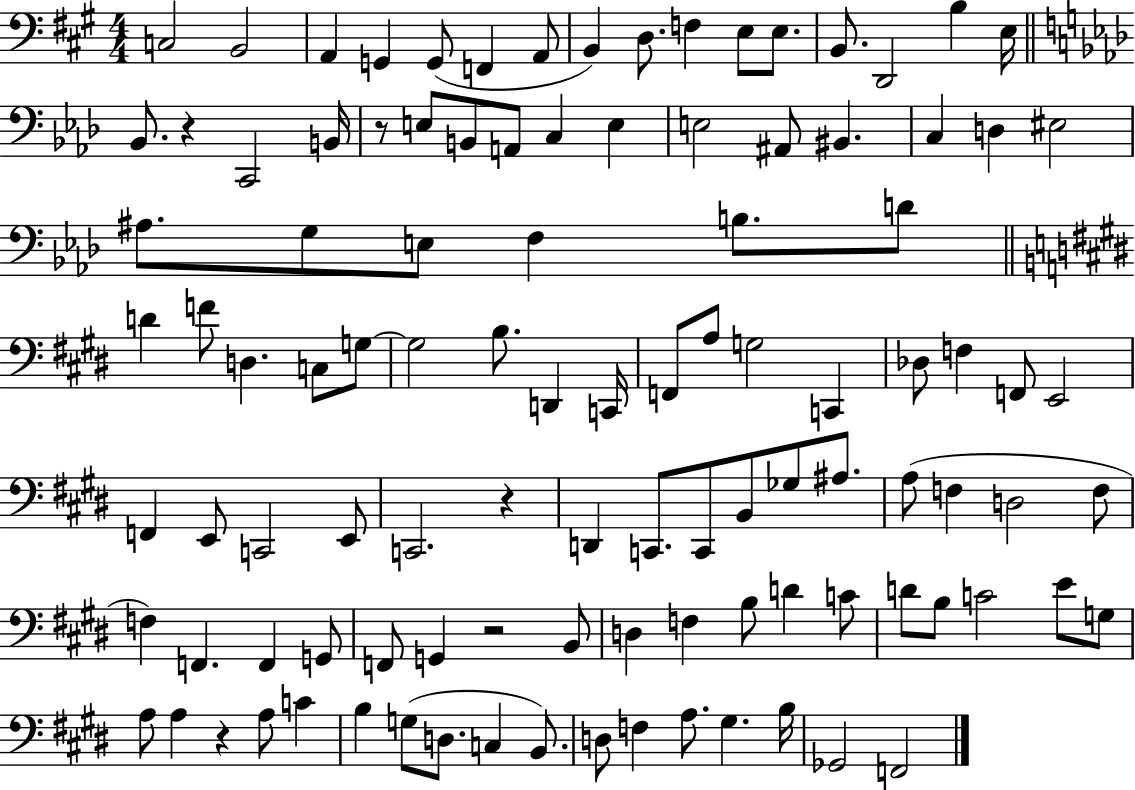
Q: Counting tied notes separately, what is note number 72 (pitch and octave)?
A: G2